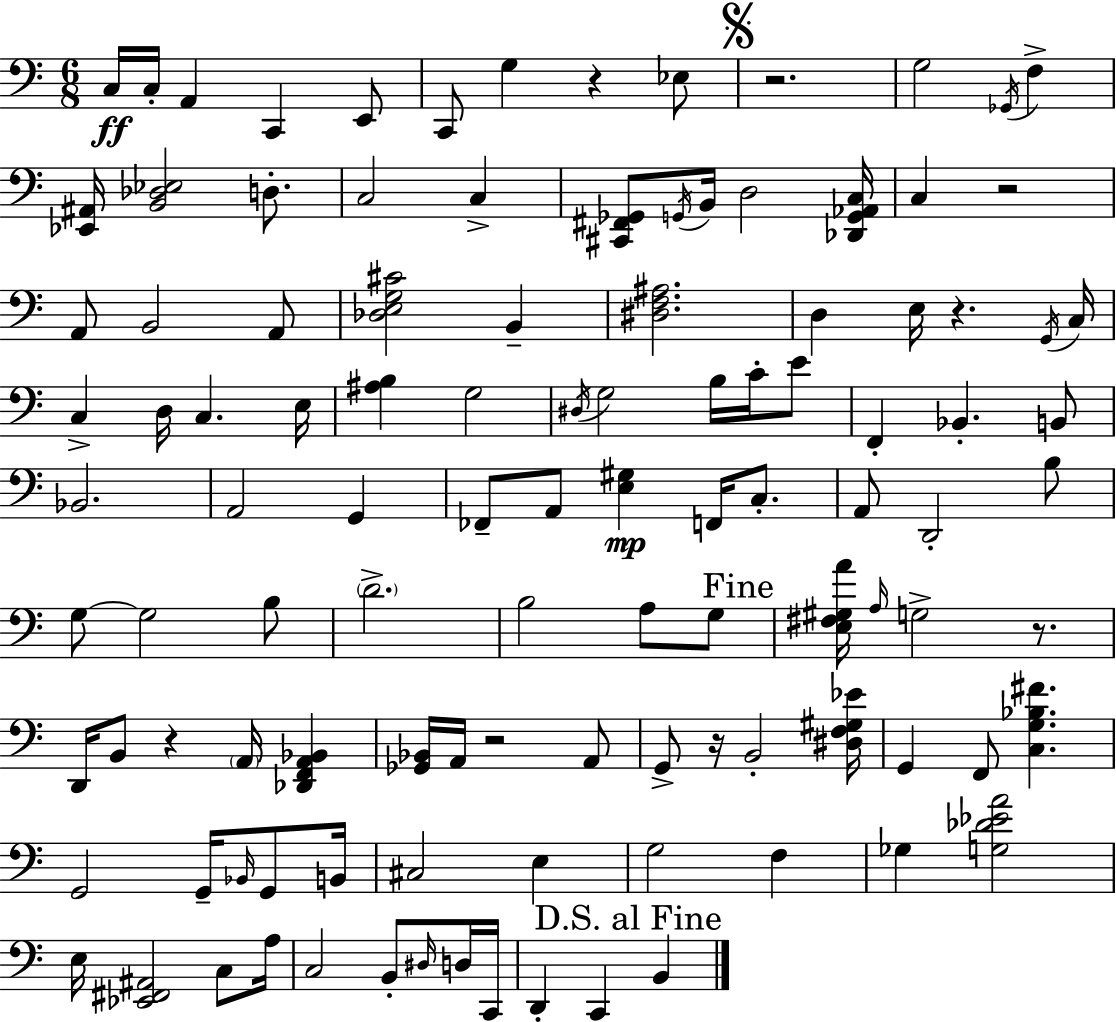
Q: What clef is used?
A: bass